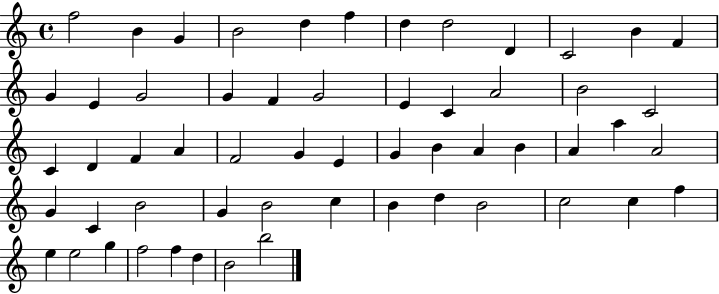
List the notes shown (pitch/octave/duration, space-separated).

F5/h B4/q G4/q B4/h D5/q F5/q D5/q D5/h D4/q C4/h B4/q F4/q G4/q E4/q G4/h G4/q F4/q G4/h E4/q C4/q A4/h B4/h C4/h C4/q D4/q F4/q A4/q F4/h G4/q E4/q G4/q B4/q A4/q B4/q A4/q A5/q A4/h G4/q C4/q B4/h G4/q B4/h C5/q B4/q D5/q B4/h C5/h C5/q F5/q E5/q E5/h G5/q F5/h F5/q D5/q B4/h B5/h